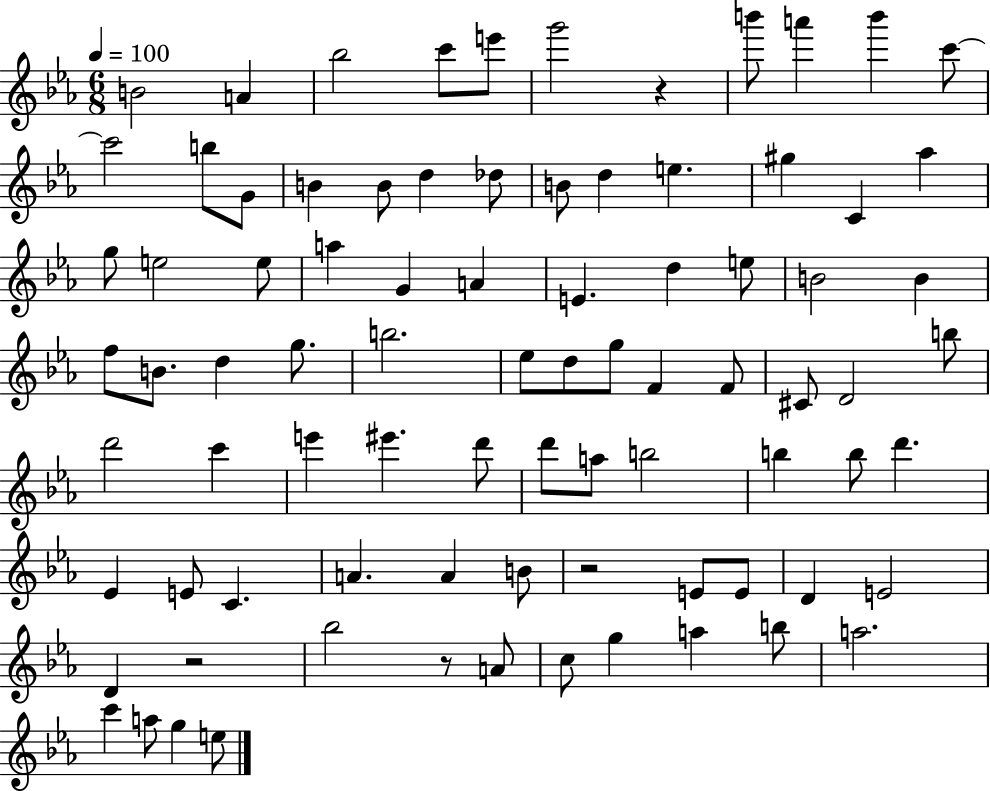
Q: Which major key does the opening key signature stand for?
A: Eb major